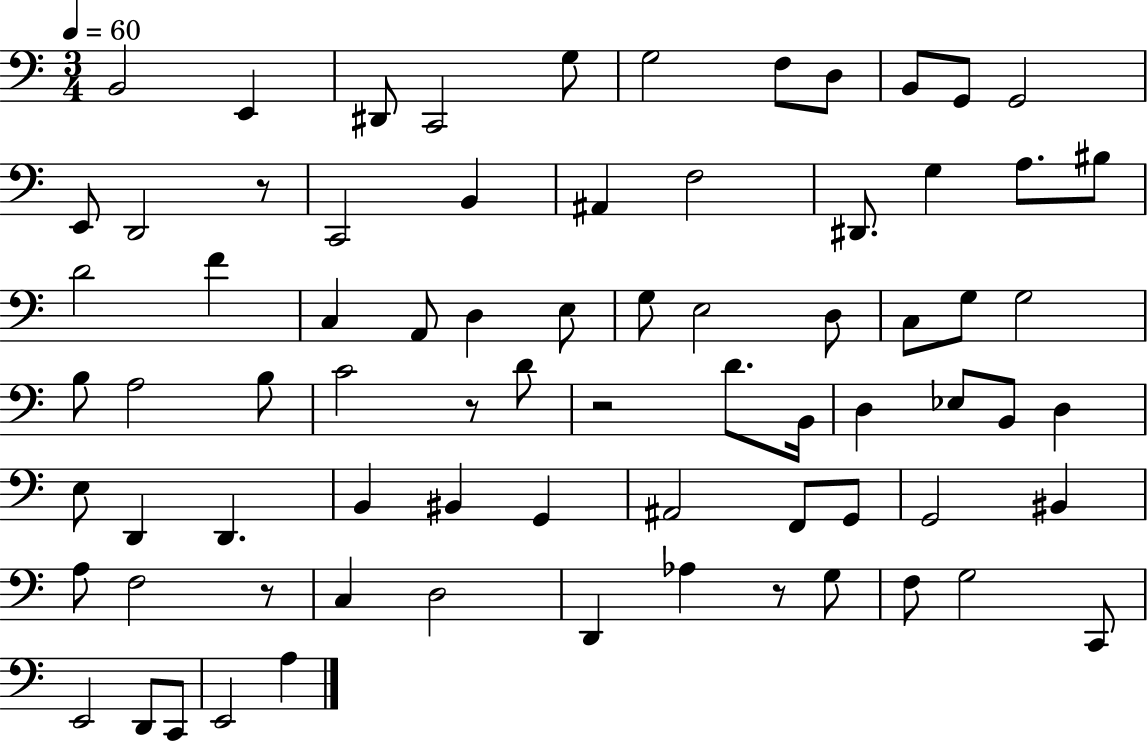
X:1
T:
M:3/4
L:1/8
Q:1/4=60
K:C clef=bass
B,,4 E,,2 | ^D,, C,,4 G, | G,4 F, D, | B,, G,, G,,4 |
E,, D,,4 z | C,,4 B,,2 | ^A,,2 F,4 | ^D,,3/2 G,2 A,3/2 ^B, |
D4 F2 | C,2 A,, D,2 E, | G, E,4 D, | C, G, G,4 |
B, A,4 B, | C4 z D | z4 D3/2 B,,/2 | D,2 _E, B,, D,2 |
E, D,,2 D,,3 | B,,2 ^B,,2 G,,2 | ^A,,4 F,, G,, | G,,4 ^B,,2 |
A, F,4 z | C,2 D,4 | D,,2 _A,2 z G, | F, G,4 C,, |
E,,4 D,, C,, | E,,4 A,2 |]